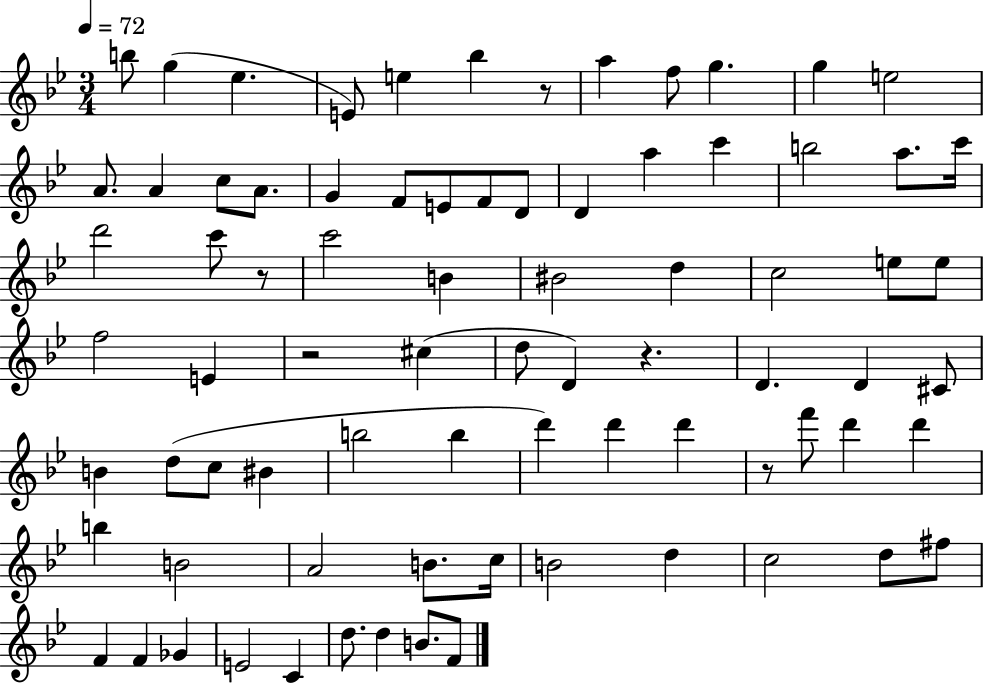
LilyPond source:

{
  \clef treble
  \numericTimeSignature
  \time 3/4
  \key bes \major
  \tempo 4 = 72
  b''8 g''4( ees''4. | e'8) e''4 bes''4 r8 | a''4 f''8 g''4. | g''4 e''2 | \break a'8. a'4 c''8 a'8. | g'4 f'8 e'8 f'8 d'8 | d'4 a''4 c'''4 | b''2 a''8. c'''16 | \break d'''2 c'''8 r8 | c'''2 b'4 | bis'2 d''4 | c''2 e''8 e''8 | \break f''2 e'4 | r2 cis''4( | d''8 d'4) r4. | d'4. d'4 cis'8 | \break b'4 d''8( c''8 bis'4 | b''2 b''4 | d'''4) d'''4 d'''4 | r8 f'''8 d'''4 d'''4 | \break b''4 b'2 | a'2 b'8. c''16 | b'2 d''4 | c''2 d''8 fis''8 | \break f'4 f'4 ges'4 | e'2 c'4 | d''8. d''4 b'8. f'8 | \bar "|."
}